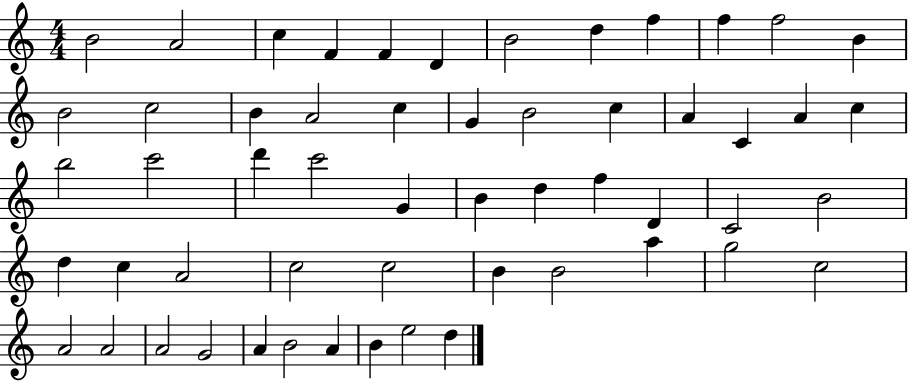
{
  \clef treble
  \numericTimeSignature
  \time 4/4
  \key c \major
  b'2 a'2 | c''4 f'4 f'4 d'4 | b'2 d''4 f''4 | f''4 f''2 b'4 | \break b'2 c''2 | b'4 a'2 c''4 | g'4 b'2 c''4 | a'4 c'4 a'4 c''4 | \break b''2 c'''2 | d'''4 c'''2 g'4 | b'4 d''4 f''4 d'4 | c'2 b'2 | \break d''4 c''4 a'2 | c''2 c''2 | b'4 b'2 a''4 | g''2 c''2 | \break a'2 a'2 | a'2 g'2 | a'4 b'2 a'4 | b'4 e''2 d''4 | \break \bar "|."
}